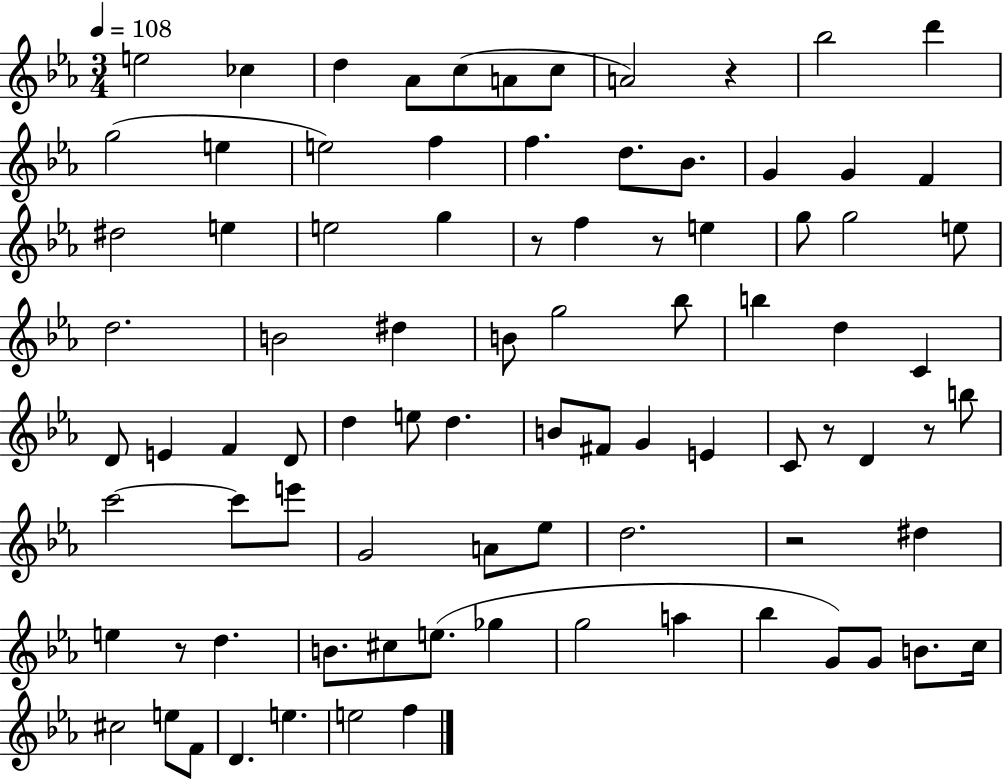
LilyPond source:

{
  \clef treble
  \numericTimeSignature
  \time 3/4
  \key ees \major
  \tempo 4 = 108
  e''2 ces''4 | d''4 aes'8 c''8( a'8 c''8 | a'2) r4 | bes''2 d'''4 | \break g''2( e''4 | e''2) f''4 | f''4. d''8. bes'8. | g'4 g'4 f'4 | \break dis''2 e''4 | e''2 g''4 | r8 f''4 r8 e''4 | g''8 g''2 e''8 | \break d''2. | b'2 dis''4 | b'8 g''2 bes''8 | b''4 d''4 c'4 | \break d'8 e'4 f'4 d'8 | d''4 e''8 d''4. | b'8 fis'8 g'4 e'4 | c'8 r8 d'4 r8 b''8 | \break c'''2~ c'''8 e'''8 | g'2 a'8 ees''8 | d''2. | r2 dis''4 | \break e''4 r8 d''4. | b'8. cis''8 e''8.( ges''4 | g''2 a''4 | bes''4 g'8) g'8 b'8. c''16 | \break cis''2 e''8 f'8 | d'4. e''4. | e''2 f''4 | \bar "|."
}